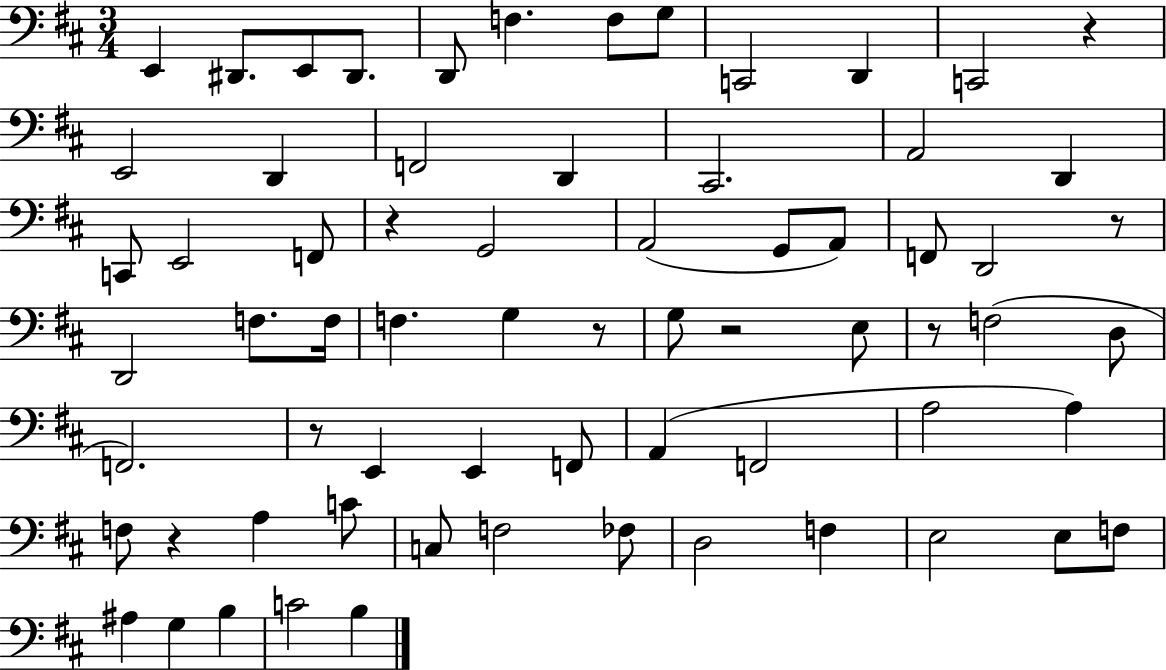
X:1
T:
M:3/4
L:1/8
K:D clef=bass
E,,2 ^D,,3/2 E,, ^D,,3/2 | D,, =F,3 =F, G, | =C,,4 D,,2 | =C,,4 z2 |
E,,4 D,,2 | =F,,4 D,,2 | C,,6 | A,,4 D,,2 |
=C,, E,,4 =F,, | z2 G,,4 | (A,,4 G,, A,,) | =F,, D,,4 z |
D,,4 =F,3/2 =F,/2 | =F,3 G,2 z | G, z4 E, | z (=F,4 D, |
=F,,6) | z E,,2 E,,2 =F,, | (A,,2 =F,,4 | A,4 A,2) |
=F, z2 A,2 =C | =C, =F,4 _F, | D,4 =F,2 | E,4 E, =F, |
^A,2 G,2 B,2 | =C4 B,2 |]